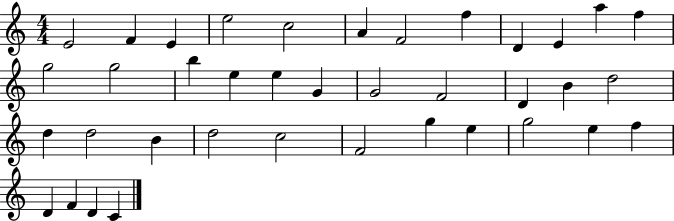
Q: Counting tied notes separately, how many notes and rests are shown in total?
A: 38